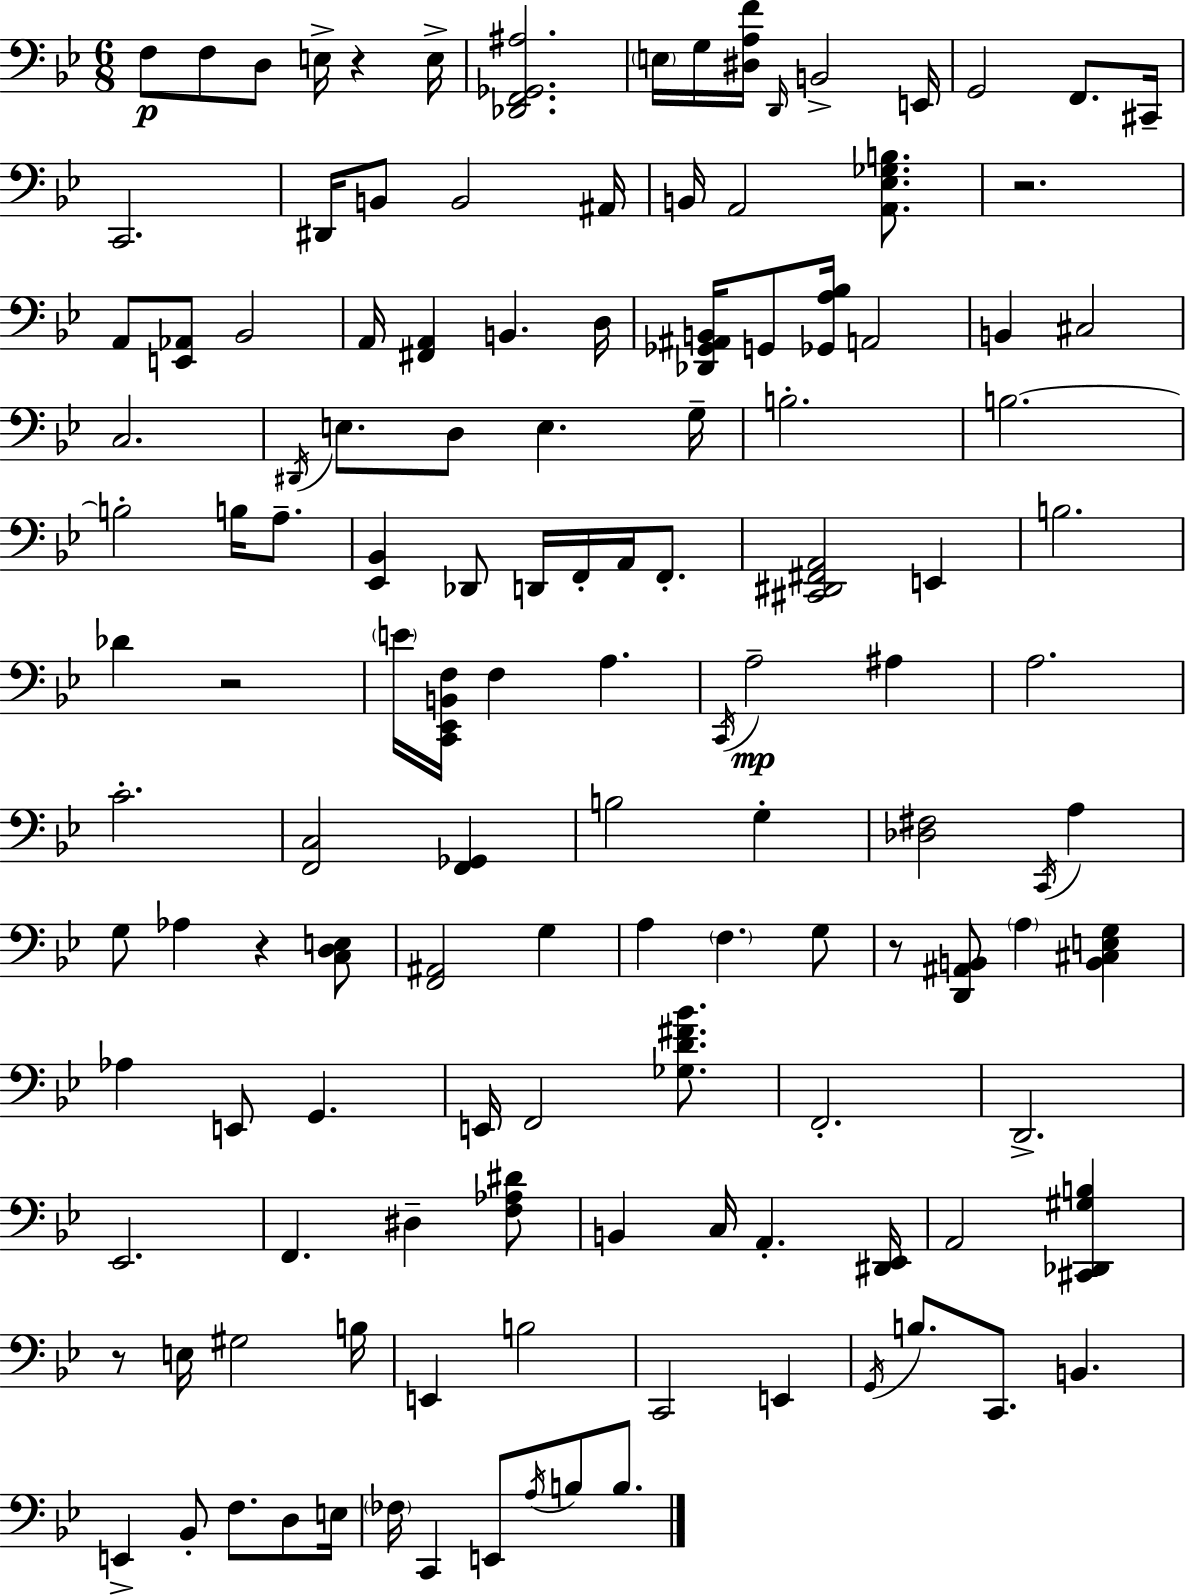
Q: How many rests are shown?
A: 6